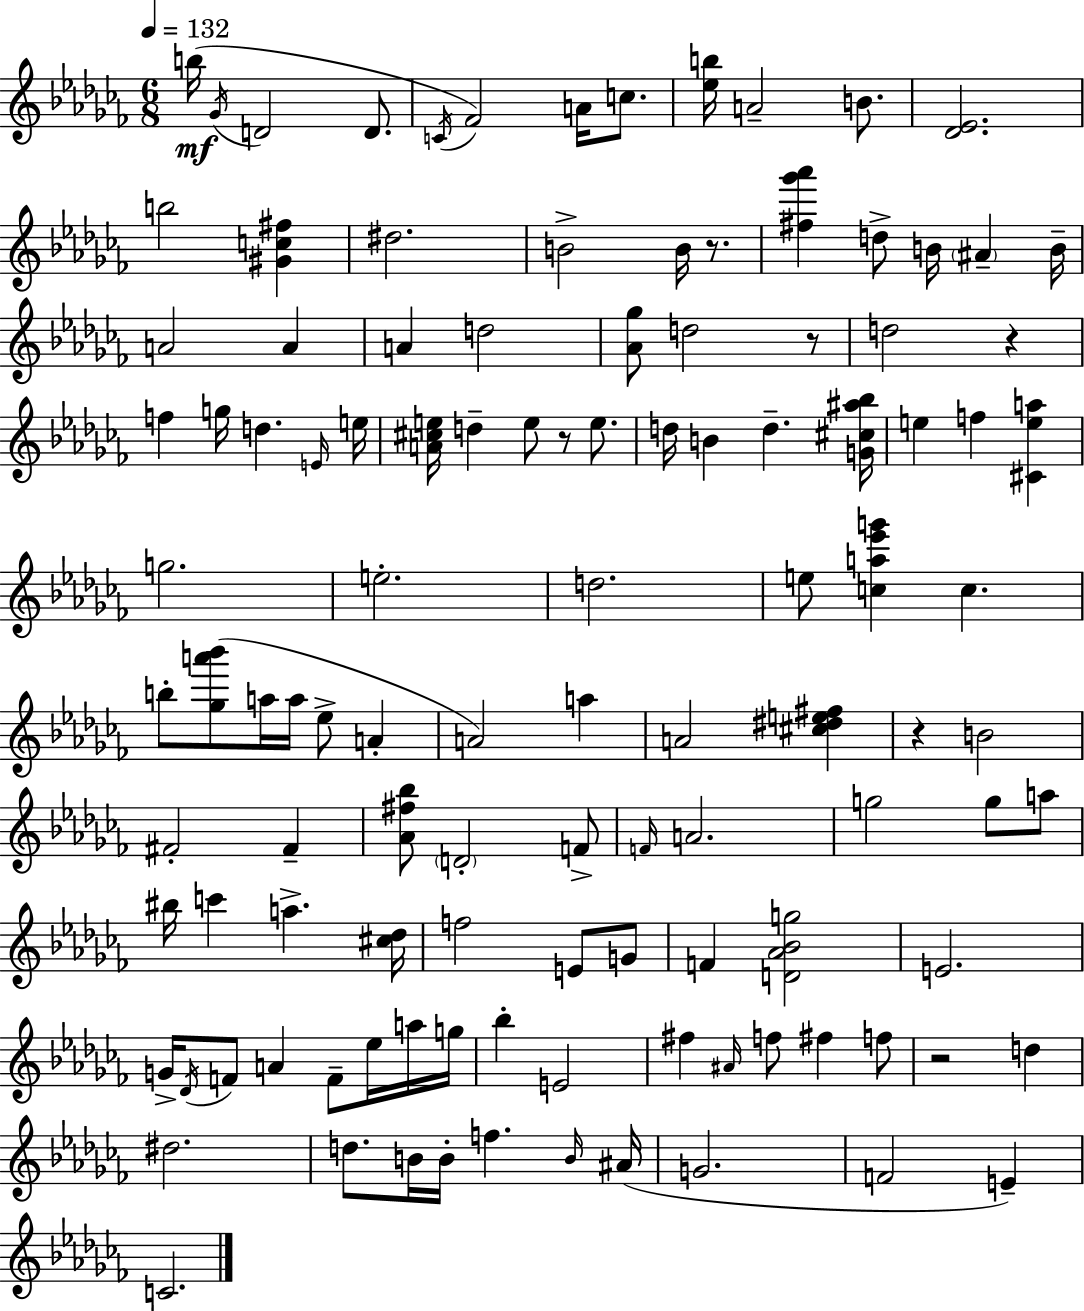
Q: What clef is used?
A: treble